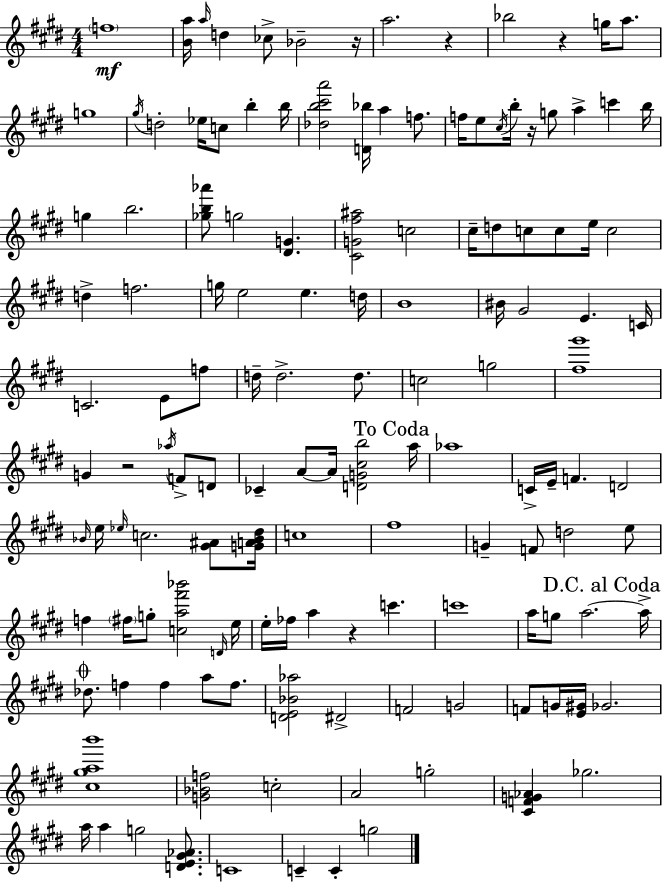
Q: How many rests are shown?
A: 6